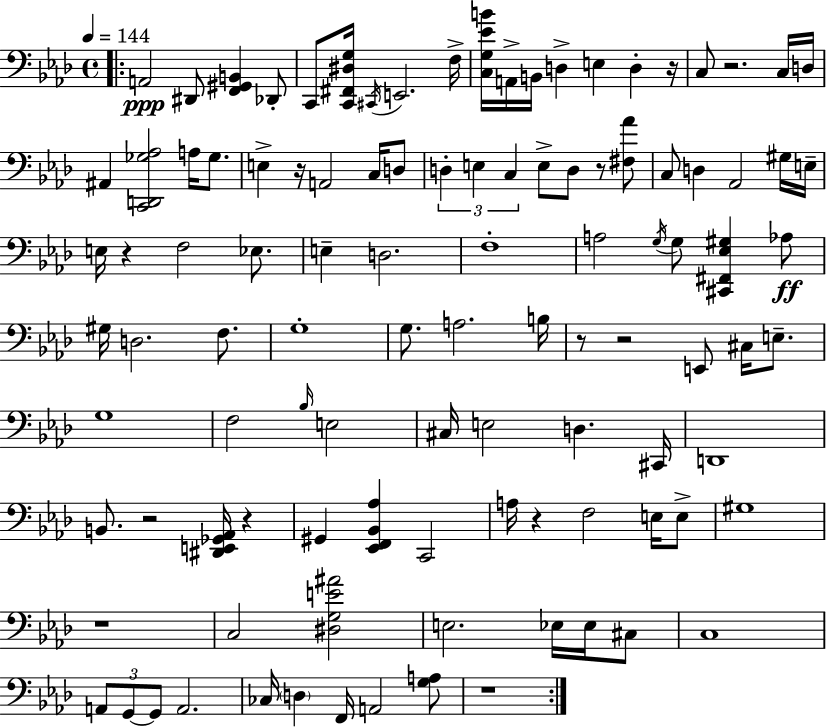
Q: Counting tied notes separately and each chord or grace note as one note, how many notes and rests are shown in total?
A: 105